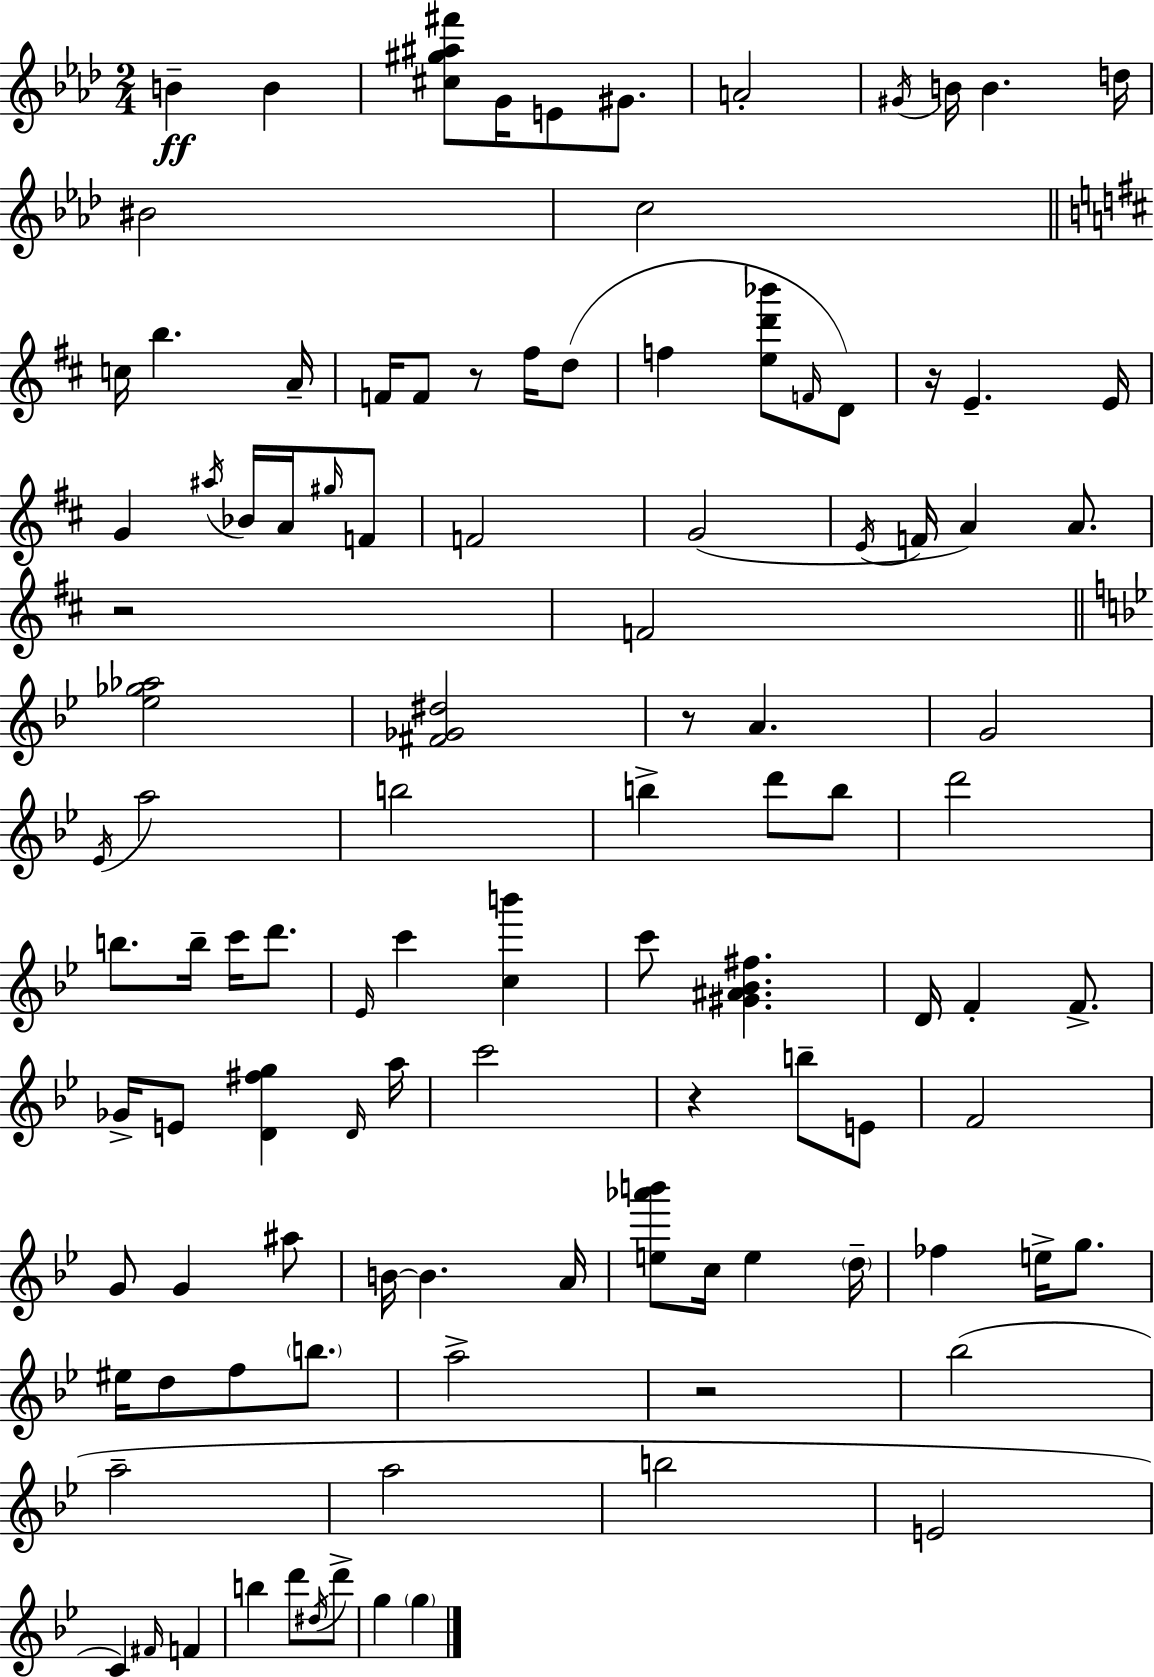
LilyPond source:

{
  \clef treble
  \numericTimeSignature
  \time 2/4
  \key aes \major
  b'4--\ff b'4 | <cis'' gis'' ais'' fis'''>8 g'16 e'8 gis'8. | a'2-. | \acciaccatura { gis'16 } b'16 b'4. d''16 | \break bis'2 | c''2 | \bar "||" \break \key b \minor c''16 b''4. a'16-- | f'16 f'8 r8 fis''16 d''8( | f''4 <e'' d''' bes'''>8 \grace { f'16 }) d'8 | r16 e'4.-- e'16 | \break g'4 \acciaccatura { ais''16 } bes'16 a'16 \grace { gis''16 } f'8 | f'2 | g'2( | \acciaccatura { e'16 } f'16 a'4) a'8. | \break r2 | f'2 | \bar "||" \break \key bes \major <ees'' ges'' aes''>2 | <fis' ges' dis''>2 | r8 a'4. | g'2 | \break \acciaccatura { ees'16 } a''2 | b''2 | b''4-> d'''8 b''8 | d'''2 | \break b''8. b''16-- c'''16 d'''8. | \grace { ees'16 } c'''4 <c'' b'''>4 | c'''8 <gis' ais' bes' fis''>4. | d'16 f'4-. f'8.-> | \break ges'16-> e'8 <d' fis'' g''>4 \grace { d'16 } a''16 | c'''2 | r4 b''8-- e'8 | f'2 | \break g'8 g'4 ais''8 | b'16~ b'4. a'16 | <e'' aes''' b'''>8 c''16 e''4 \parenthesize d''16-- | fes''4 e''16-> g''8. | \break eis''16 d''8 f''8 \parenthesize b''8. | a''2-> | r2 | bes''2( | \break a''2-- | a''2 | b''2 | e'2 | \break c'4) \grace { fis'16 } f'4 | b''4 d'''8 \acciaccatura { dis''16 } d'''8-> | g''4 \parenthesize g''4 | \bar "|."
}